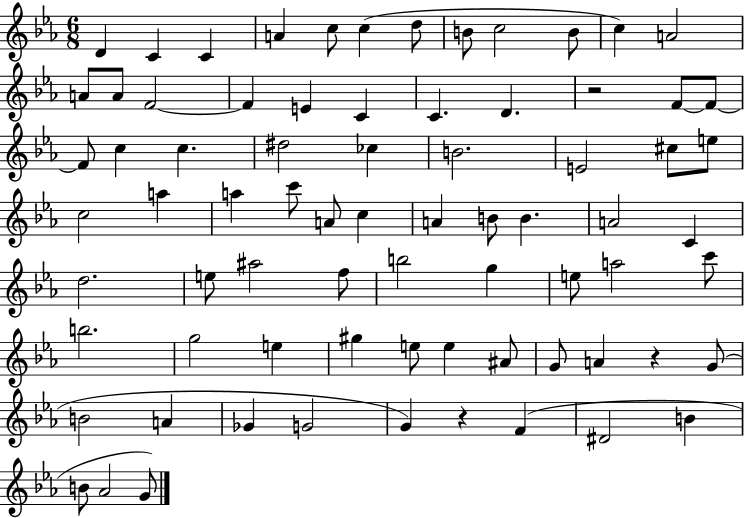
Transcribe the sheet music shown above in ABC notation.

X:1
T:
M:6/8
L:1/8
K:Eb
D2 C2 C2 | =A2 c (c2 d | =B c4 =B | c2) =A4 |
=A =A F4- | F2 =E2 C2 | C3 D3 | z4 F- F- |
F c2 c3 | ^d4 _c2 | =B6 | =E4 ^c =e |
c4 =a2 | =a2 c' =A c2 | =A2 =B =B3 | =A4 C2 |
d6 | =e ^a4 f | =b4 g2 | =e =a4 c' |
=b6 | g4 =e2 | ^g2 =e =e2 ^A | G =A2 z2 (G |
=B4 =A2 | _G2 =G4 | G2) z2 (F2 | ^D4 =B2 |
=B A4 G) |]